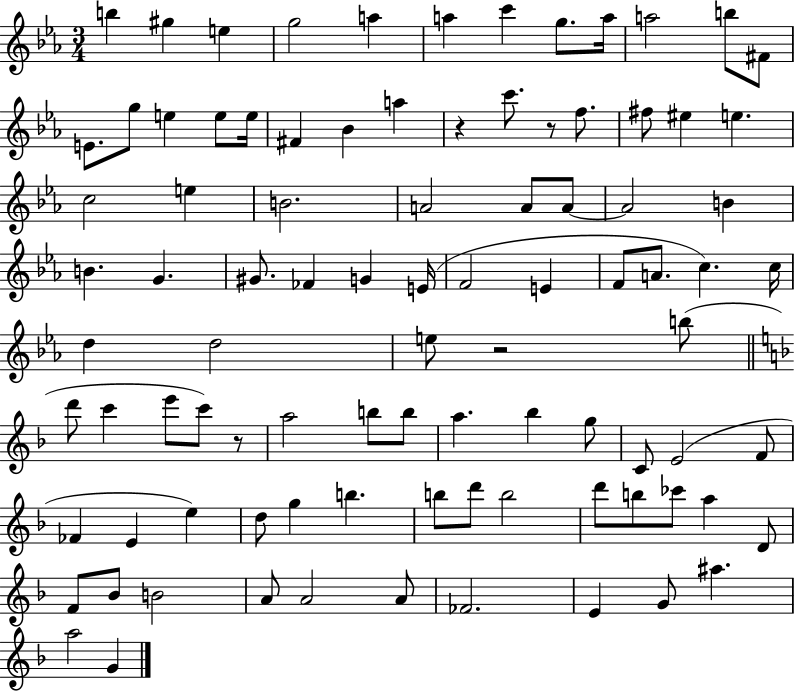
B5/q G#5/q E5/q G5/h A5/q A5/q C6/q G5/e. A5/s A5/h B5/e F#4/e E4/e. G5/e E5/q E5/e E5/s F#4/q Bb4/q A5/q R/q C6/e. R/e F5/e. F#5/e E#5/q E5/q. C5/h E5/q B4/h. A4/h A4/e A4/e A4/h B4/q B4/q. G4/q. G#4/e. Fb4/q G4/q E4/s F4/h E4/q F4/e A4/e. C5/q. C5/s D5/q D5/h E5/e R/h B5/e D6/e C6/q E6/e C6/e R/e A5/h B5/e B5/e A5/q. Bb5/q G5/e C4/e E4/h F4/e Fb4/q E4/q E5/q D5/e G5/q B5/q. B5/e D6/e B5/h D6/e B5/e Cb6/e A5/q D4/e F4/e Bb4/e B4/h A4/e A4/h A4/e Fb4/h. E4/q G4/e A#5/q. A5/h G4/q